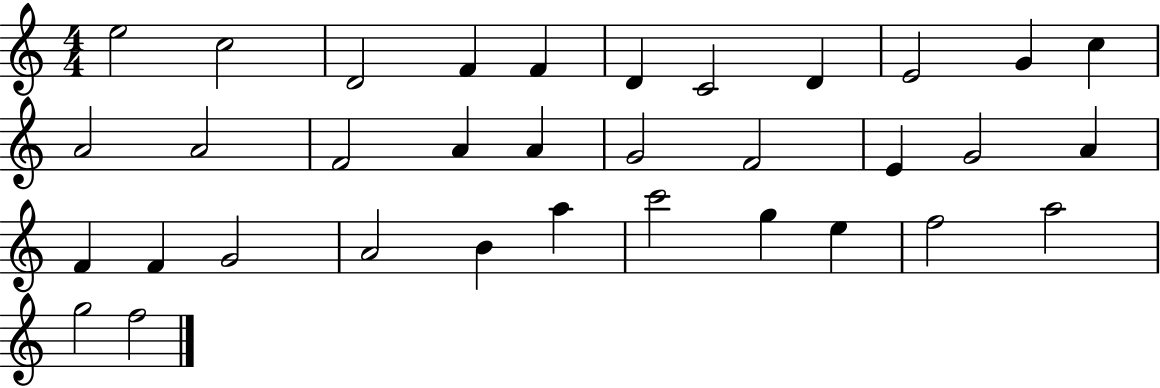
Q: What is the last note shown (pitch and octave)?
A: F5